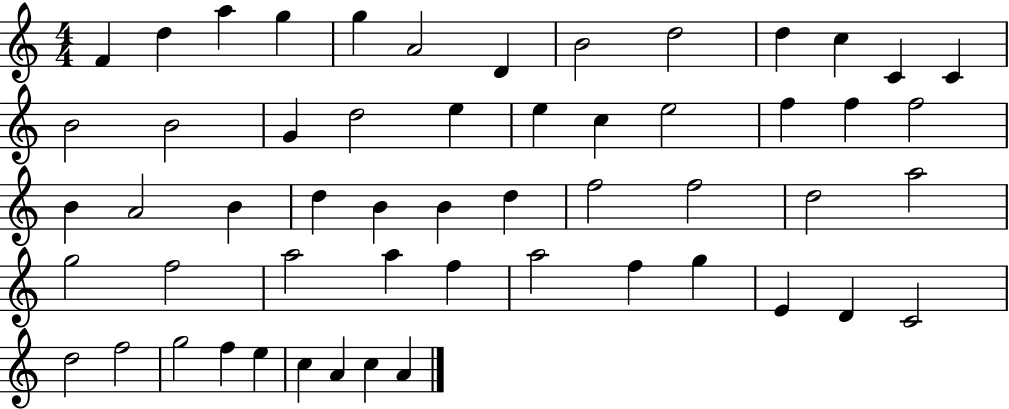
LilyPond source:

{
  \clef treble
  \numericTimeSignature
  \time 4/4
  \key c \major
  f'4 d''4 a''4 g''4 | g''4 a'2 d'4 | b'2 d''2 | d''4 c''4 c'4 c'4 | \break b'2 b'2 | g'4 d''2 e''4 | e''4 c''4 e''2 | f''4 f''4 f''2 | \break b'4 a'2 b'4 | d''4 b'4 b'4 d''4 | f''2 f''2 | d''2 a''2 | \break g''2 f''2 | a''2 a''4 f''4 | a''2 f''4 g''4 | e'4 d'4 c'2 | \break d''2 f''2 | g''2 f''4 e''4 | c''4 a'4 c''4 a'4 | \bar "|."
}